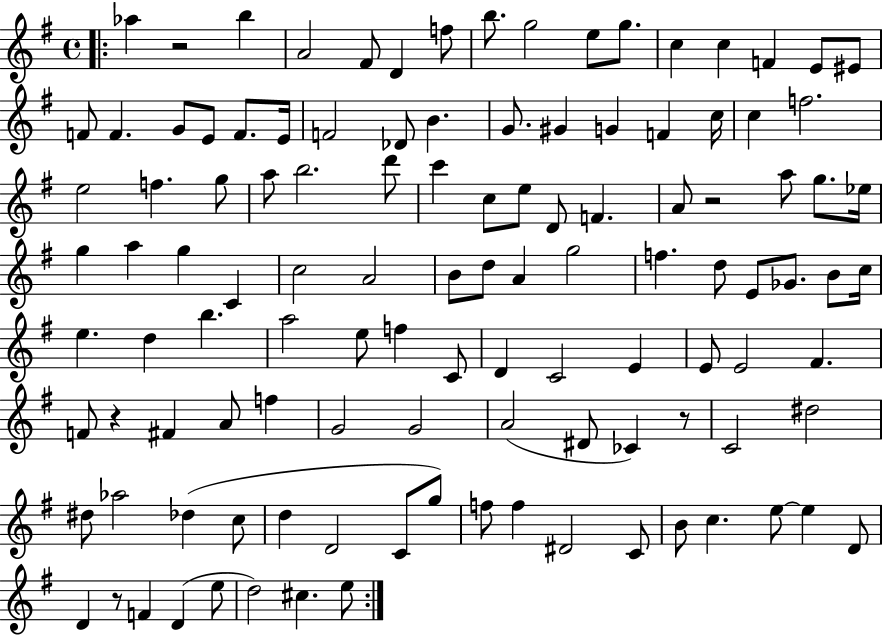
X:1
T:
M:C
L:1/8
K:G
|: _a2 z4 b2 | A4 F D2 =f | b3/2 g4 e g3/2 | c2 c2 =F2 E ^E |
=F =F3 G E =F3/2 E/2 | =F4 _D B3 | G3/2 ^G2 =G2 =F2 c/2 | c2 =f6 |
e4 =f3 g | a b6 d' | c'2 c e D =F3 | A z4 a g3/2 _e/2 |
g2 a2 g2 C2 | c4 A4 | B d A2 g4 | =f3 d E _G3/2 B c/2 |
e3 d2 b3 | a4 e =f2 C | D2 C4 E2 | E E4 F3 |
=F z2 ^F2 A =f2 | G4 G4 | (A4 ^D _C2) z | C4 ^d4 |
^d _a4 (_d2 c | d2 D4 C g) | =f =f2 ^D4 C | B c3 e- e2 D |
D2 z =F2 (D2 e | d4) ^c3 e :|